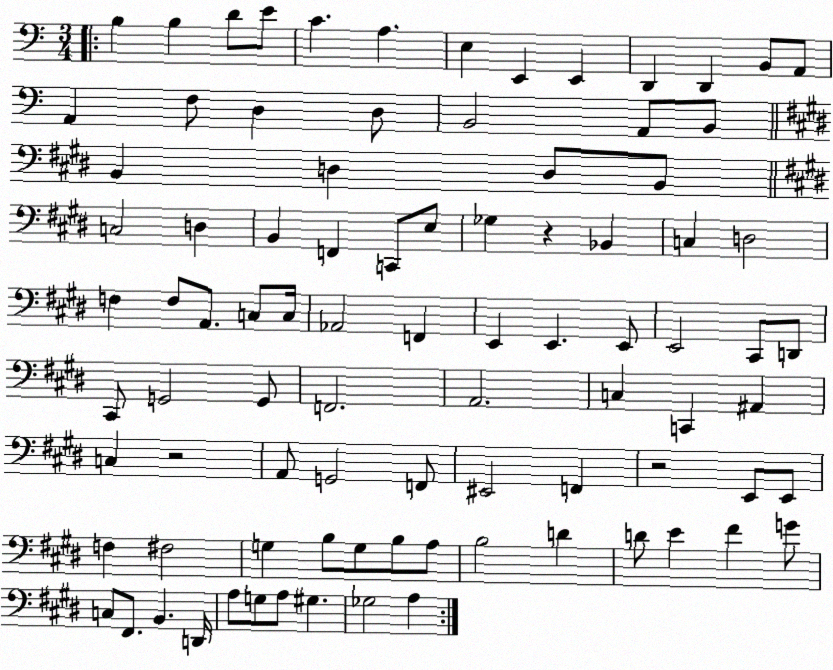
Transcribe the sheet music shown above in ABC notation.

X:1
T:
M:3/4
L:1/8
K:C clef=bass
|: B,2 B,2 D E | C3 A,3 | E,2 E,,2 E,,2 | D,,2 D,,2 B,, A,, |
A,,2 F, D,2 D, | B,,4 A,, B,, ||
K:E clef=bass
B,,2 =D,2 =D, B,, ||
K:E clef=bass
=C,4 =D,2 | B,,2 =F,,2 =C,, E, | _G,2 z2 _B,,2 | =C,2 =D,4 |
=F,2 =F, A,,3/2 =C, =C,/2 | _A,,4 =F,,2 | E,,2 E,,3 E,, | E,,4 C,, =D,, |
C,, =G,,4 =G,, | =F,,6 | A,,6 | =C,2 =C,,2 ^A,,2 |
=C,2 z4 | A,, =G,,4 =F,, | ^E,,4 =F,,2 | z4 E,, E,, |
=F,2 ^F,4 | =G,2 B, =G, B, A, | B,4 =D2 | =D E2 F2 =G |
=C, F,,3/2 B,,3 =D,,/2 | A, =G, A, ^G,3 | _G,4 A,2 :|